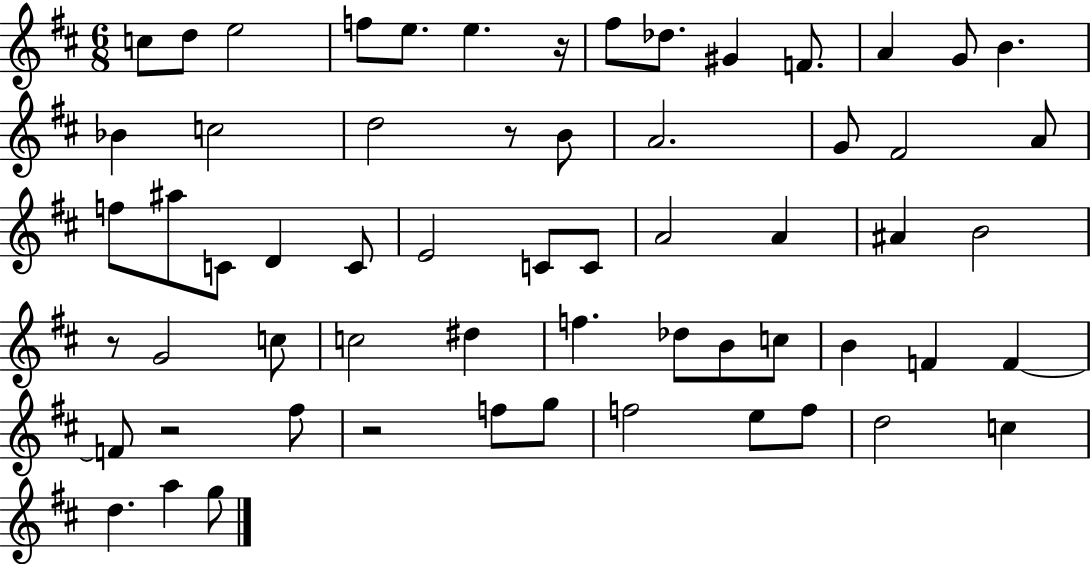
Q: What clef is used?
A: treble